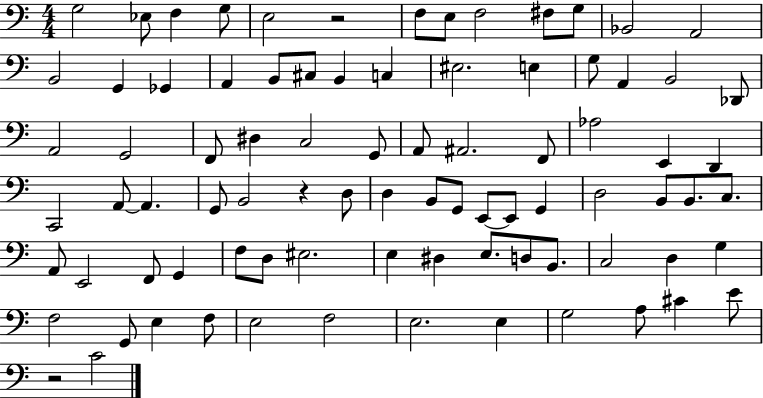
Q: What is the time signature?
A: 4/4